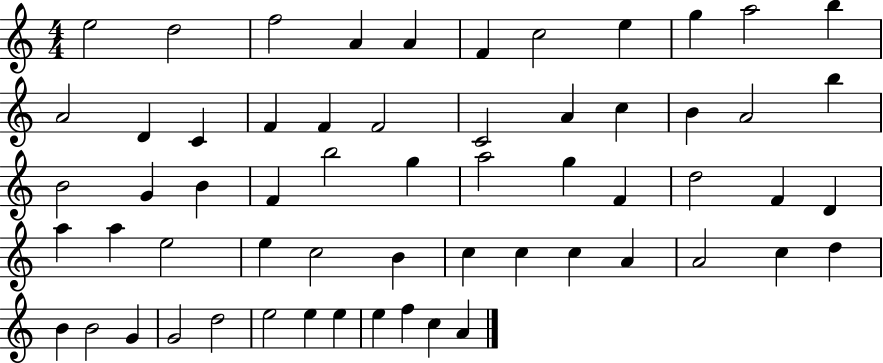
X:1
T:
M:4/4
L:1/8
K:C
e4 d4 | f4 A2 A2 | F2 c4 e2 | g2 a4 b2 |
A4 D2 C2 | F2 F2 F4 | C4 A2 c2 | B2 A4 b2 |
B4 G2 B2 | F2 b4 g2 | a4 g2 F2 | d4 F2 D2 |
a2 a2 e4 | e2 c4 B2 | c2 c2 c2 A2 | A4 c2 d2 |
B2 B4 G2 | G4 d4 | e4 e2 e2 | e2 f2 c2 A2 |]